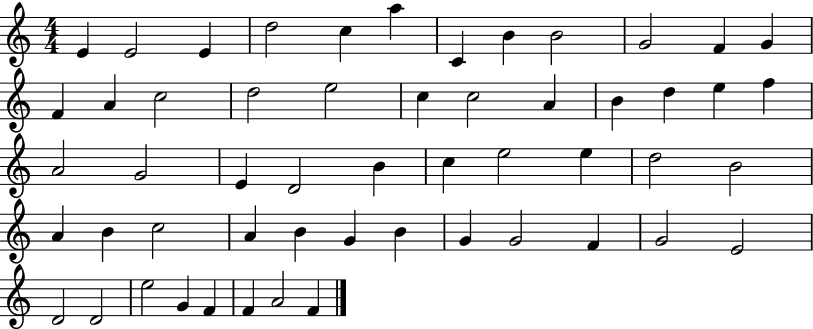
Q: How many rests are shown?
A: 0